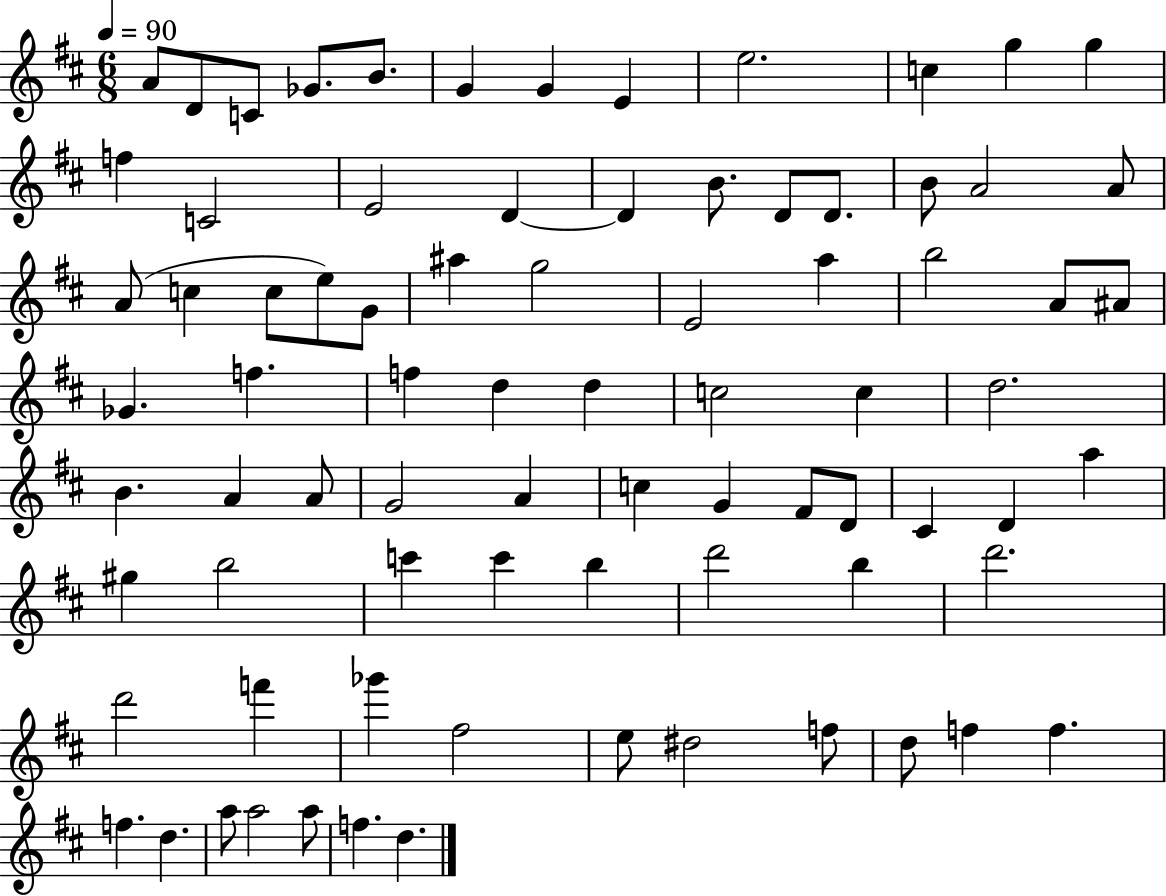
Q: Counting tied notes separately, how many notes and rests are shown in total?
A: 80